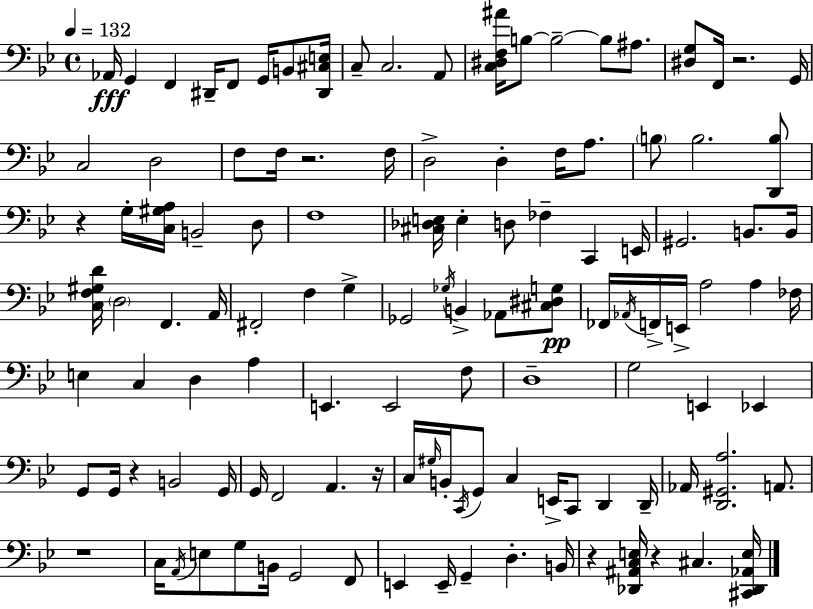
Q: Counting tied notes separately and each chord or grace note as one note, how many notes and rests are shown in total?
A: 118